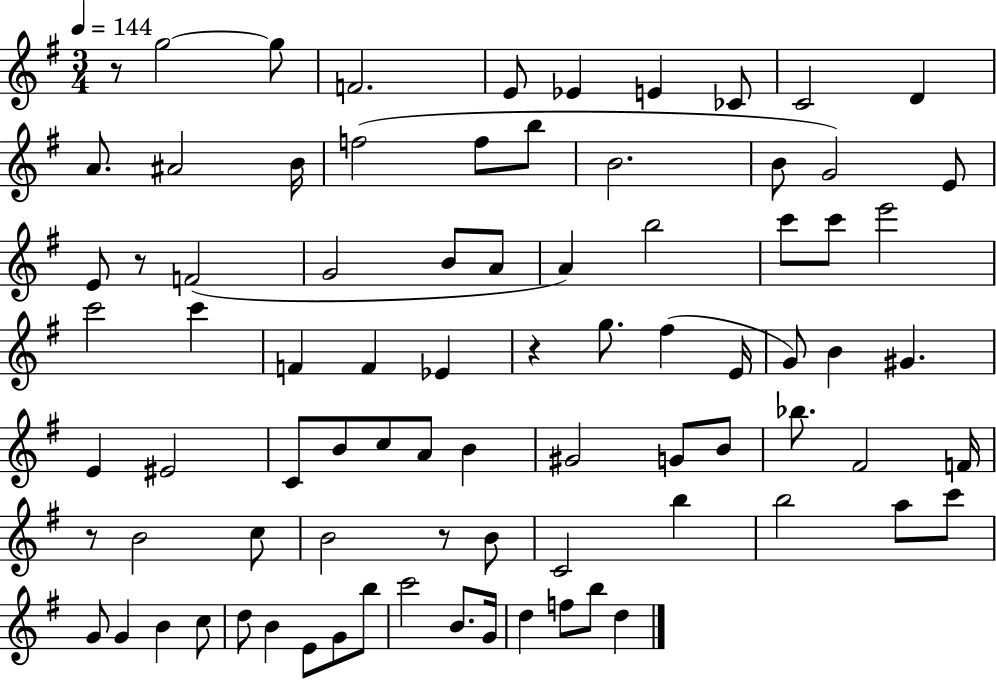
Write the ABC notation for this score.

X:1
T:
M:3/4
L:1/8
Q:1/4=144
K:G
z g4- g | =F6 | E _E2 =E2 _C | C4 D2 |
A3/2 ^A4 B/2 | (=f4 =f b | B6 | B G4) E |
E z (=F4 | G4 B A | A2) b4 | c' c' e'4 |
c'4 c'2 | =F2 =F2 _E2 | z2 g3/2 (f2 E/2 | G) B2 ^G3 |
E2 ^E4 | C B c A B2 | ^G4 =G B | _b3/2 F4 =F/2 |
z B4 c | B4 z B | C4 b2 | b4 a c' |
G G2 B2 c | d B2 E G b | c'4 B3/2 G/2 | d2 =f b d2 |]